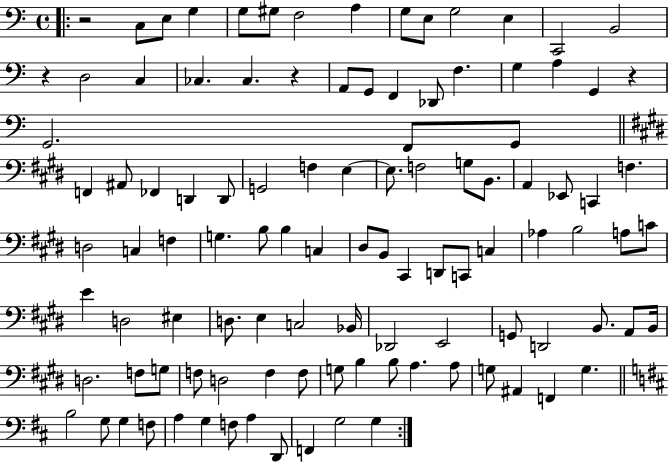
R/h C3/e E3/e G3/q G3/e G#3/e F3/h A3/q G3/e E3/e G3/h E3/q C2/h B2/h R/q D3/h C3/q Cb3/q. Cb3/q. R/q A2/e G2/e F2/q Db2/e F3/q. G3/q A3/q G2/q R/q G2/h. F2/e G2/e F2/q A#2/e Fb2/q D2/q D2/e G2/h F3/q E3/q E3/e. F3/h G3/e B2/e. A2/q Eb2/e C2/q F3/q. D3/h C3/q F3/q G3/q. B3/e B3/q C3/q D#3/e B2/e C#2/q D2/e C2/e C3/q Ab3/q B3/h A3/e C4/e E4/q D3/h E#3/q D3/e. E3/q C3/h Bb2/s Db2/h E2/h G2/e D2/h B2/e. A2/e B2/s D3/h. F3/e G3/e F3/e D3/h F3/q F3/e G3/e B3/q B3/e A3/q. A3/e G3/e A#2/q F2/q G3/q. B3/h G3/e G3/q F3/e A3/q G3/q F3/e A3/q D2/e F2/q G3/h G3/q